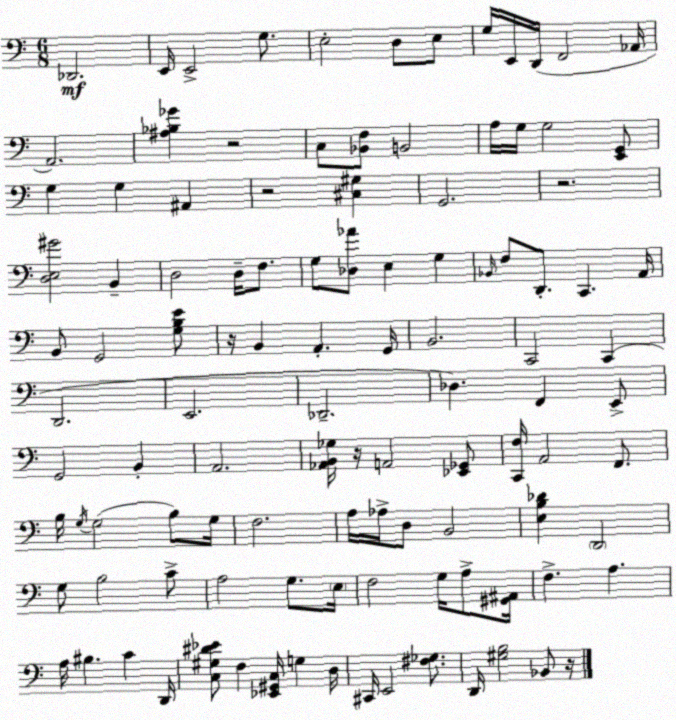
X:1
T:
M:6/8
L:1/8
K:C clef=bass
!mf!_D,,6 | E,,/2 !accent!E,,4 G,3/2 | .E,4 D, E, | G,/2 E,,/2 (D,,/2 F,,4 _A,,/2 |
A,,6) | [^A,_B,_G]2 z4 | C, [_B,,F,] =B,,4 | A,/2 G,/2 G,4 [E,,G,,] |
G,2 G,2 ^A,,2 | z4 [^C,^G,]2 | G,,6 | z6 |
[D,E,^G]4 !tenuto!B,,2 | D,4 !tenuto!D,/2 F,3/2 | G, [_D,_A] E,2 G,2 | {_B,,/2} F, .D,,3/2 C,,3 A,,/2 |
B,, G,,4 [G,B,E] | z/2 B,,2 .A,,3 G,,/2 | B,,6 | C,,4 (C,,2 |
D,,6 | E,,6 | !tenuto!_D,,6 | _D,3) F,,2 !accent!E,, |
G,,4 .B,,2 | A,,6 | [_A,,B,,_G,]/2 z/2 =A,,4 [_E,,_G,,] | [C,,F,]/2 A,,4 F,,3/2 |
B,/2 {/G,/2} (G,4 B,) G,/2 | F,6 | A,/2 !accent!_A,/2 D, B,,4 | [E,B,_D]2 =D,,4 |
G, B,4 !accent!C | A,4 G,3/2 E,/2 | F,4 G,/2 !accent!A, [^G,,^A,,]/2 | !accent!F,3 A,3 |
A,/2 ^B,3 C2 D,,/2 | [C,^G,^D_E] F,2 [_E,,^G,,C,]/2 =G,2 =D,/2 | ^C,,/2 E,,4 [^F,_G,]3/2 | D,,/2 [^G,B,]4 _B,, z/2 |]